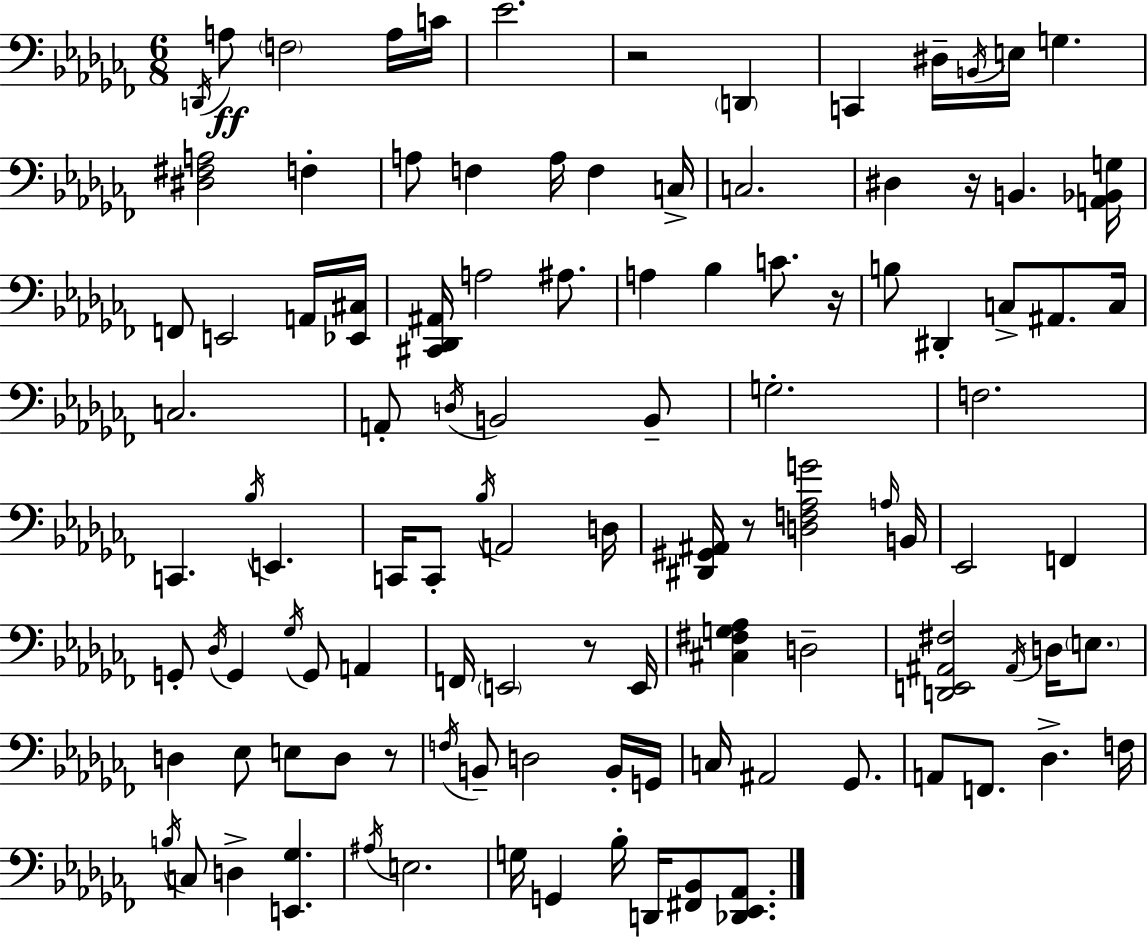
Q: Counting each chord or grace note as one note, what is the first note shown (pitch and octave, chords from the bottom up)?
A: D2